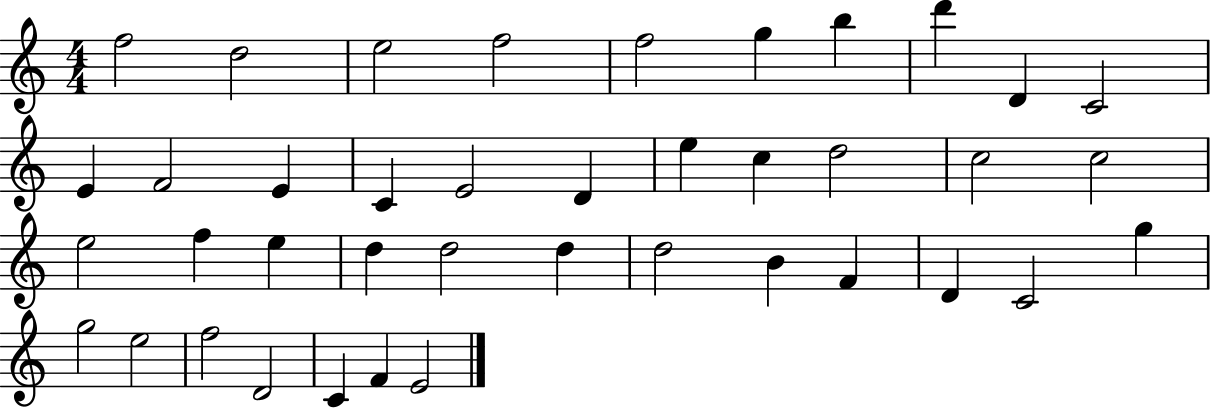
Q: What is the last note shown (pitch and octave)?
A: E4